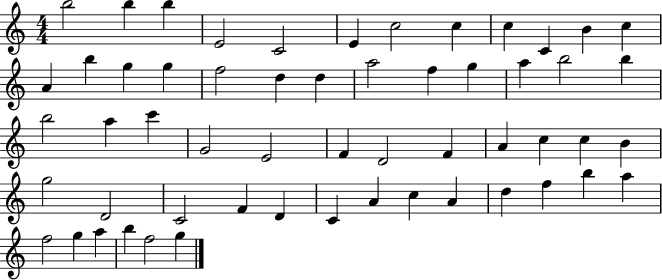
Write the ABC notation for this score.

X:1
T:
M:4/4
L:1/8
K:C
b4 b2 b2 | E4 C4 | E2 c4 c2 | c2 C2 B2 c2 |
A2 b2 g2 g2 | f4 d2 d2 | a4 f2 g2 | a2 b4 b2 |
b4 a2 c'2 | G4 E4 | F2 D4 F2 | A2 c2 c2 B2 |
g4 D4 | C4 F2 D2 | C2 A2 c2 A2 | d2 f2 b2 a2 |
f4 g2 a2 | b2 f4 g2 |]